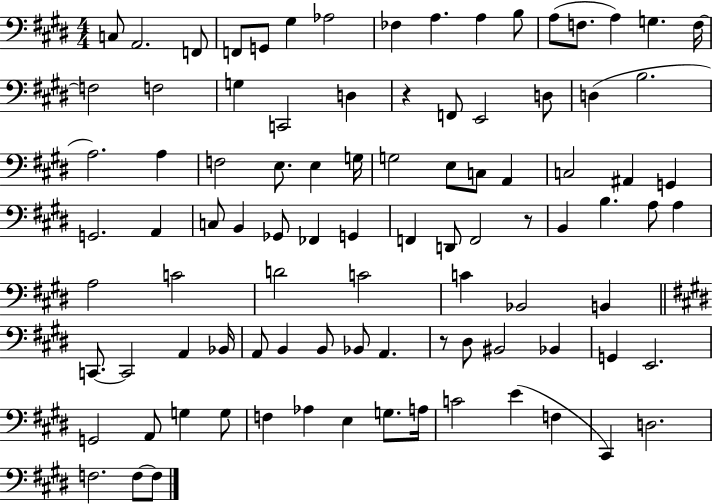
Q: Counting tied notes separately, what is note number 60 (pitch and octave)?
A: B2